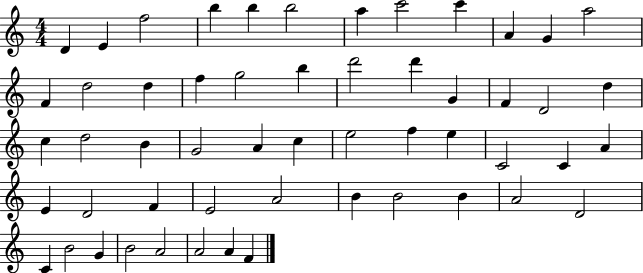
D4/q E4/q F5/h B5/q B5/q B5/h A5/q C6/h C6/q A4/q G4/q A5/h F4/q D5/h D5/q F5/q G5/h B5/q D6/h D6/q G4/q F4/q D4/h D5/q C5/q D5/h B4/q G4/h A4/q C5/q E5/h F5/q E5/q C4/h C4/q A4/q E4/q D4/h F4/q E4/h A4/h B4/q B4/h B4/q A4/h D4/h C4/q B4/h G4/q B4/h A4/h A4/h A4/q F4/q